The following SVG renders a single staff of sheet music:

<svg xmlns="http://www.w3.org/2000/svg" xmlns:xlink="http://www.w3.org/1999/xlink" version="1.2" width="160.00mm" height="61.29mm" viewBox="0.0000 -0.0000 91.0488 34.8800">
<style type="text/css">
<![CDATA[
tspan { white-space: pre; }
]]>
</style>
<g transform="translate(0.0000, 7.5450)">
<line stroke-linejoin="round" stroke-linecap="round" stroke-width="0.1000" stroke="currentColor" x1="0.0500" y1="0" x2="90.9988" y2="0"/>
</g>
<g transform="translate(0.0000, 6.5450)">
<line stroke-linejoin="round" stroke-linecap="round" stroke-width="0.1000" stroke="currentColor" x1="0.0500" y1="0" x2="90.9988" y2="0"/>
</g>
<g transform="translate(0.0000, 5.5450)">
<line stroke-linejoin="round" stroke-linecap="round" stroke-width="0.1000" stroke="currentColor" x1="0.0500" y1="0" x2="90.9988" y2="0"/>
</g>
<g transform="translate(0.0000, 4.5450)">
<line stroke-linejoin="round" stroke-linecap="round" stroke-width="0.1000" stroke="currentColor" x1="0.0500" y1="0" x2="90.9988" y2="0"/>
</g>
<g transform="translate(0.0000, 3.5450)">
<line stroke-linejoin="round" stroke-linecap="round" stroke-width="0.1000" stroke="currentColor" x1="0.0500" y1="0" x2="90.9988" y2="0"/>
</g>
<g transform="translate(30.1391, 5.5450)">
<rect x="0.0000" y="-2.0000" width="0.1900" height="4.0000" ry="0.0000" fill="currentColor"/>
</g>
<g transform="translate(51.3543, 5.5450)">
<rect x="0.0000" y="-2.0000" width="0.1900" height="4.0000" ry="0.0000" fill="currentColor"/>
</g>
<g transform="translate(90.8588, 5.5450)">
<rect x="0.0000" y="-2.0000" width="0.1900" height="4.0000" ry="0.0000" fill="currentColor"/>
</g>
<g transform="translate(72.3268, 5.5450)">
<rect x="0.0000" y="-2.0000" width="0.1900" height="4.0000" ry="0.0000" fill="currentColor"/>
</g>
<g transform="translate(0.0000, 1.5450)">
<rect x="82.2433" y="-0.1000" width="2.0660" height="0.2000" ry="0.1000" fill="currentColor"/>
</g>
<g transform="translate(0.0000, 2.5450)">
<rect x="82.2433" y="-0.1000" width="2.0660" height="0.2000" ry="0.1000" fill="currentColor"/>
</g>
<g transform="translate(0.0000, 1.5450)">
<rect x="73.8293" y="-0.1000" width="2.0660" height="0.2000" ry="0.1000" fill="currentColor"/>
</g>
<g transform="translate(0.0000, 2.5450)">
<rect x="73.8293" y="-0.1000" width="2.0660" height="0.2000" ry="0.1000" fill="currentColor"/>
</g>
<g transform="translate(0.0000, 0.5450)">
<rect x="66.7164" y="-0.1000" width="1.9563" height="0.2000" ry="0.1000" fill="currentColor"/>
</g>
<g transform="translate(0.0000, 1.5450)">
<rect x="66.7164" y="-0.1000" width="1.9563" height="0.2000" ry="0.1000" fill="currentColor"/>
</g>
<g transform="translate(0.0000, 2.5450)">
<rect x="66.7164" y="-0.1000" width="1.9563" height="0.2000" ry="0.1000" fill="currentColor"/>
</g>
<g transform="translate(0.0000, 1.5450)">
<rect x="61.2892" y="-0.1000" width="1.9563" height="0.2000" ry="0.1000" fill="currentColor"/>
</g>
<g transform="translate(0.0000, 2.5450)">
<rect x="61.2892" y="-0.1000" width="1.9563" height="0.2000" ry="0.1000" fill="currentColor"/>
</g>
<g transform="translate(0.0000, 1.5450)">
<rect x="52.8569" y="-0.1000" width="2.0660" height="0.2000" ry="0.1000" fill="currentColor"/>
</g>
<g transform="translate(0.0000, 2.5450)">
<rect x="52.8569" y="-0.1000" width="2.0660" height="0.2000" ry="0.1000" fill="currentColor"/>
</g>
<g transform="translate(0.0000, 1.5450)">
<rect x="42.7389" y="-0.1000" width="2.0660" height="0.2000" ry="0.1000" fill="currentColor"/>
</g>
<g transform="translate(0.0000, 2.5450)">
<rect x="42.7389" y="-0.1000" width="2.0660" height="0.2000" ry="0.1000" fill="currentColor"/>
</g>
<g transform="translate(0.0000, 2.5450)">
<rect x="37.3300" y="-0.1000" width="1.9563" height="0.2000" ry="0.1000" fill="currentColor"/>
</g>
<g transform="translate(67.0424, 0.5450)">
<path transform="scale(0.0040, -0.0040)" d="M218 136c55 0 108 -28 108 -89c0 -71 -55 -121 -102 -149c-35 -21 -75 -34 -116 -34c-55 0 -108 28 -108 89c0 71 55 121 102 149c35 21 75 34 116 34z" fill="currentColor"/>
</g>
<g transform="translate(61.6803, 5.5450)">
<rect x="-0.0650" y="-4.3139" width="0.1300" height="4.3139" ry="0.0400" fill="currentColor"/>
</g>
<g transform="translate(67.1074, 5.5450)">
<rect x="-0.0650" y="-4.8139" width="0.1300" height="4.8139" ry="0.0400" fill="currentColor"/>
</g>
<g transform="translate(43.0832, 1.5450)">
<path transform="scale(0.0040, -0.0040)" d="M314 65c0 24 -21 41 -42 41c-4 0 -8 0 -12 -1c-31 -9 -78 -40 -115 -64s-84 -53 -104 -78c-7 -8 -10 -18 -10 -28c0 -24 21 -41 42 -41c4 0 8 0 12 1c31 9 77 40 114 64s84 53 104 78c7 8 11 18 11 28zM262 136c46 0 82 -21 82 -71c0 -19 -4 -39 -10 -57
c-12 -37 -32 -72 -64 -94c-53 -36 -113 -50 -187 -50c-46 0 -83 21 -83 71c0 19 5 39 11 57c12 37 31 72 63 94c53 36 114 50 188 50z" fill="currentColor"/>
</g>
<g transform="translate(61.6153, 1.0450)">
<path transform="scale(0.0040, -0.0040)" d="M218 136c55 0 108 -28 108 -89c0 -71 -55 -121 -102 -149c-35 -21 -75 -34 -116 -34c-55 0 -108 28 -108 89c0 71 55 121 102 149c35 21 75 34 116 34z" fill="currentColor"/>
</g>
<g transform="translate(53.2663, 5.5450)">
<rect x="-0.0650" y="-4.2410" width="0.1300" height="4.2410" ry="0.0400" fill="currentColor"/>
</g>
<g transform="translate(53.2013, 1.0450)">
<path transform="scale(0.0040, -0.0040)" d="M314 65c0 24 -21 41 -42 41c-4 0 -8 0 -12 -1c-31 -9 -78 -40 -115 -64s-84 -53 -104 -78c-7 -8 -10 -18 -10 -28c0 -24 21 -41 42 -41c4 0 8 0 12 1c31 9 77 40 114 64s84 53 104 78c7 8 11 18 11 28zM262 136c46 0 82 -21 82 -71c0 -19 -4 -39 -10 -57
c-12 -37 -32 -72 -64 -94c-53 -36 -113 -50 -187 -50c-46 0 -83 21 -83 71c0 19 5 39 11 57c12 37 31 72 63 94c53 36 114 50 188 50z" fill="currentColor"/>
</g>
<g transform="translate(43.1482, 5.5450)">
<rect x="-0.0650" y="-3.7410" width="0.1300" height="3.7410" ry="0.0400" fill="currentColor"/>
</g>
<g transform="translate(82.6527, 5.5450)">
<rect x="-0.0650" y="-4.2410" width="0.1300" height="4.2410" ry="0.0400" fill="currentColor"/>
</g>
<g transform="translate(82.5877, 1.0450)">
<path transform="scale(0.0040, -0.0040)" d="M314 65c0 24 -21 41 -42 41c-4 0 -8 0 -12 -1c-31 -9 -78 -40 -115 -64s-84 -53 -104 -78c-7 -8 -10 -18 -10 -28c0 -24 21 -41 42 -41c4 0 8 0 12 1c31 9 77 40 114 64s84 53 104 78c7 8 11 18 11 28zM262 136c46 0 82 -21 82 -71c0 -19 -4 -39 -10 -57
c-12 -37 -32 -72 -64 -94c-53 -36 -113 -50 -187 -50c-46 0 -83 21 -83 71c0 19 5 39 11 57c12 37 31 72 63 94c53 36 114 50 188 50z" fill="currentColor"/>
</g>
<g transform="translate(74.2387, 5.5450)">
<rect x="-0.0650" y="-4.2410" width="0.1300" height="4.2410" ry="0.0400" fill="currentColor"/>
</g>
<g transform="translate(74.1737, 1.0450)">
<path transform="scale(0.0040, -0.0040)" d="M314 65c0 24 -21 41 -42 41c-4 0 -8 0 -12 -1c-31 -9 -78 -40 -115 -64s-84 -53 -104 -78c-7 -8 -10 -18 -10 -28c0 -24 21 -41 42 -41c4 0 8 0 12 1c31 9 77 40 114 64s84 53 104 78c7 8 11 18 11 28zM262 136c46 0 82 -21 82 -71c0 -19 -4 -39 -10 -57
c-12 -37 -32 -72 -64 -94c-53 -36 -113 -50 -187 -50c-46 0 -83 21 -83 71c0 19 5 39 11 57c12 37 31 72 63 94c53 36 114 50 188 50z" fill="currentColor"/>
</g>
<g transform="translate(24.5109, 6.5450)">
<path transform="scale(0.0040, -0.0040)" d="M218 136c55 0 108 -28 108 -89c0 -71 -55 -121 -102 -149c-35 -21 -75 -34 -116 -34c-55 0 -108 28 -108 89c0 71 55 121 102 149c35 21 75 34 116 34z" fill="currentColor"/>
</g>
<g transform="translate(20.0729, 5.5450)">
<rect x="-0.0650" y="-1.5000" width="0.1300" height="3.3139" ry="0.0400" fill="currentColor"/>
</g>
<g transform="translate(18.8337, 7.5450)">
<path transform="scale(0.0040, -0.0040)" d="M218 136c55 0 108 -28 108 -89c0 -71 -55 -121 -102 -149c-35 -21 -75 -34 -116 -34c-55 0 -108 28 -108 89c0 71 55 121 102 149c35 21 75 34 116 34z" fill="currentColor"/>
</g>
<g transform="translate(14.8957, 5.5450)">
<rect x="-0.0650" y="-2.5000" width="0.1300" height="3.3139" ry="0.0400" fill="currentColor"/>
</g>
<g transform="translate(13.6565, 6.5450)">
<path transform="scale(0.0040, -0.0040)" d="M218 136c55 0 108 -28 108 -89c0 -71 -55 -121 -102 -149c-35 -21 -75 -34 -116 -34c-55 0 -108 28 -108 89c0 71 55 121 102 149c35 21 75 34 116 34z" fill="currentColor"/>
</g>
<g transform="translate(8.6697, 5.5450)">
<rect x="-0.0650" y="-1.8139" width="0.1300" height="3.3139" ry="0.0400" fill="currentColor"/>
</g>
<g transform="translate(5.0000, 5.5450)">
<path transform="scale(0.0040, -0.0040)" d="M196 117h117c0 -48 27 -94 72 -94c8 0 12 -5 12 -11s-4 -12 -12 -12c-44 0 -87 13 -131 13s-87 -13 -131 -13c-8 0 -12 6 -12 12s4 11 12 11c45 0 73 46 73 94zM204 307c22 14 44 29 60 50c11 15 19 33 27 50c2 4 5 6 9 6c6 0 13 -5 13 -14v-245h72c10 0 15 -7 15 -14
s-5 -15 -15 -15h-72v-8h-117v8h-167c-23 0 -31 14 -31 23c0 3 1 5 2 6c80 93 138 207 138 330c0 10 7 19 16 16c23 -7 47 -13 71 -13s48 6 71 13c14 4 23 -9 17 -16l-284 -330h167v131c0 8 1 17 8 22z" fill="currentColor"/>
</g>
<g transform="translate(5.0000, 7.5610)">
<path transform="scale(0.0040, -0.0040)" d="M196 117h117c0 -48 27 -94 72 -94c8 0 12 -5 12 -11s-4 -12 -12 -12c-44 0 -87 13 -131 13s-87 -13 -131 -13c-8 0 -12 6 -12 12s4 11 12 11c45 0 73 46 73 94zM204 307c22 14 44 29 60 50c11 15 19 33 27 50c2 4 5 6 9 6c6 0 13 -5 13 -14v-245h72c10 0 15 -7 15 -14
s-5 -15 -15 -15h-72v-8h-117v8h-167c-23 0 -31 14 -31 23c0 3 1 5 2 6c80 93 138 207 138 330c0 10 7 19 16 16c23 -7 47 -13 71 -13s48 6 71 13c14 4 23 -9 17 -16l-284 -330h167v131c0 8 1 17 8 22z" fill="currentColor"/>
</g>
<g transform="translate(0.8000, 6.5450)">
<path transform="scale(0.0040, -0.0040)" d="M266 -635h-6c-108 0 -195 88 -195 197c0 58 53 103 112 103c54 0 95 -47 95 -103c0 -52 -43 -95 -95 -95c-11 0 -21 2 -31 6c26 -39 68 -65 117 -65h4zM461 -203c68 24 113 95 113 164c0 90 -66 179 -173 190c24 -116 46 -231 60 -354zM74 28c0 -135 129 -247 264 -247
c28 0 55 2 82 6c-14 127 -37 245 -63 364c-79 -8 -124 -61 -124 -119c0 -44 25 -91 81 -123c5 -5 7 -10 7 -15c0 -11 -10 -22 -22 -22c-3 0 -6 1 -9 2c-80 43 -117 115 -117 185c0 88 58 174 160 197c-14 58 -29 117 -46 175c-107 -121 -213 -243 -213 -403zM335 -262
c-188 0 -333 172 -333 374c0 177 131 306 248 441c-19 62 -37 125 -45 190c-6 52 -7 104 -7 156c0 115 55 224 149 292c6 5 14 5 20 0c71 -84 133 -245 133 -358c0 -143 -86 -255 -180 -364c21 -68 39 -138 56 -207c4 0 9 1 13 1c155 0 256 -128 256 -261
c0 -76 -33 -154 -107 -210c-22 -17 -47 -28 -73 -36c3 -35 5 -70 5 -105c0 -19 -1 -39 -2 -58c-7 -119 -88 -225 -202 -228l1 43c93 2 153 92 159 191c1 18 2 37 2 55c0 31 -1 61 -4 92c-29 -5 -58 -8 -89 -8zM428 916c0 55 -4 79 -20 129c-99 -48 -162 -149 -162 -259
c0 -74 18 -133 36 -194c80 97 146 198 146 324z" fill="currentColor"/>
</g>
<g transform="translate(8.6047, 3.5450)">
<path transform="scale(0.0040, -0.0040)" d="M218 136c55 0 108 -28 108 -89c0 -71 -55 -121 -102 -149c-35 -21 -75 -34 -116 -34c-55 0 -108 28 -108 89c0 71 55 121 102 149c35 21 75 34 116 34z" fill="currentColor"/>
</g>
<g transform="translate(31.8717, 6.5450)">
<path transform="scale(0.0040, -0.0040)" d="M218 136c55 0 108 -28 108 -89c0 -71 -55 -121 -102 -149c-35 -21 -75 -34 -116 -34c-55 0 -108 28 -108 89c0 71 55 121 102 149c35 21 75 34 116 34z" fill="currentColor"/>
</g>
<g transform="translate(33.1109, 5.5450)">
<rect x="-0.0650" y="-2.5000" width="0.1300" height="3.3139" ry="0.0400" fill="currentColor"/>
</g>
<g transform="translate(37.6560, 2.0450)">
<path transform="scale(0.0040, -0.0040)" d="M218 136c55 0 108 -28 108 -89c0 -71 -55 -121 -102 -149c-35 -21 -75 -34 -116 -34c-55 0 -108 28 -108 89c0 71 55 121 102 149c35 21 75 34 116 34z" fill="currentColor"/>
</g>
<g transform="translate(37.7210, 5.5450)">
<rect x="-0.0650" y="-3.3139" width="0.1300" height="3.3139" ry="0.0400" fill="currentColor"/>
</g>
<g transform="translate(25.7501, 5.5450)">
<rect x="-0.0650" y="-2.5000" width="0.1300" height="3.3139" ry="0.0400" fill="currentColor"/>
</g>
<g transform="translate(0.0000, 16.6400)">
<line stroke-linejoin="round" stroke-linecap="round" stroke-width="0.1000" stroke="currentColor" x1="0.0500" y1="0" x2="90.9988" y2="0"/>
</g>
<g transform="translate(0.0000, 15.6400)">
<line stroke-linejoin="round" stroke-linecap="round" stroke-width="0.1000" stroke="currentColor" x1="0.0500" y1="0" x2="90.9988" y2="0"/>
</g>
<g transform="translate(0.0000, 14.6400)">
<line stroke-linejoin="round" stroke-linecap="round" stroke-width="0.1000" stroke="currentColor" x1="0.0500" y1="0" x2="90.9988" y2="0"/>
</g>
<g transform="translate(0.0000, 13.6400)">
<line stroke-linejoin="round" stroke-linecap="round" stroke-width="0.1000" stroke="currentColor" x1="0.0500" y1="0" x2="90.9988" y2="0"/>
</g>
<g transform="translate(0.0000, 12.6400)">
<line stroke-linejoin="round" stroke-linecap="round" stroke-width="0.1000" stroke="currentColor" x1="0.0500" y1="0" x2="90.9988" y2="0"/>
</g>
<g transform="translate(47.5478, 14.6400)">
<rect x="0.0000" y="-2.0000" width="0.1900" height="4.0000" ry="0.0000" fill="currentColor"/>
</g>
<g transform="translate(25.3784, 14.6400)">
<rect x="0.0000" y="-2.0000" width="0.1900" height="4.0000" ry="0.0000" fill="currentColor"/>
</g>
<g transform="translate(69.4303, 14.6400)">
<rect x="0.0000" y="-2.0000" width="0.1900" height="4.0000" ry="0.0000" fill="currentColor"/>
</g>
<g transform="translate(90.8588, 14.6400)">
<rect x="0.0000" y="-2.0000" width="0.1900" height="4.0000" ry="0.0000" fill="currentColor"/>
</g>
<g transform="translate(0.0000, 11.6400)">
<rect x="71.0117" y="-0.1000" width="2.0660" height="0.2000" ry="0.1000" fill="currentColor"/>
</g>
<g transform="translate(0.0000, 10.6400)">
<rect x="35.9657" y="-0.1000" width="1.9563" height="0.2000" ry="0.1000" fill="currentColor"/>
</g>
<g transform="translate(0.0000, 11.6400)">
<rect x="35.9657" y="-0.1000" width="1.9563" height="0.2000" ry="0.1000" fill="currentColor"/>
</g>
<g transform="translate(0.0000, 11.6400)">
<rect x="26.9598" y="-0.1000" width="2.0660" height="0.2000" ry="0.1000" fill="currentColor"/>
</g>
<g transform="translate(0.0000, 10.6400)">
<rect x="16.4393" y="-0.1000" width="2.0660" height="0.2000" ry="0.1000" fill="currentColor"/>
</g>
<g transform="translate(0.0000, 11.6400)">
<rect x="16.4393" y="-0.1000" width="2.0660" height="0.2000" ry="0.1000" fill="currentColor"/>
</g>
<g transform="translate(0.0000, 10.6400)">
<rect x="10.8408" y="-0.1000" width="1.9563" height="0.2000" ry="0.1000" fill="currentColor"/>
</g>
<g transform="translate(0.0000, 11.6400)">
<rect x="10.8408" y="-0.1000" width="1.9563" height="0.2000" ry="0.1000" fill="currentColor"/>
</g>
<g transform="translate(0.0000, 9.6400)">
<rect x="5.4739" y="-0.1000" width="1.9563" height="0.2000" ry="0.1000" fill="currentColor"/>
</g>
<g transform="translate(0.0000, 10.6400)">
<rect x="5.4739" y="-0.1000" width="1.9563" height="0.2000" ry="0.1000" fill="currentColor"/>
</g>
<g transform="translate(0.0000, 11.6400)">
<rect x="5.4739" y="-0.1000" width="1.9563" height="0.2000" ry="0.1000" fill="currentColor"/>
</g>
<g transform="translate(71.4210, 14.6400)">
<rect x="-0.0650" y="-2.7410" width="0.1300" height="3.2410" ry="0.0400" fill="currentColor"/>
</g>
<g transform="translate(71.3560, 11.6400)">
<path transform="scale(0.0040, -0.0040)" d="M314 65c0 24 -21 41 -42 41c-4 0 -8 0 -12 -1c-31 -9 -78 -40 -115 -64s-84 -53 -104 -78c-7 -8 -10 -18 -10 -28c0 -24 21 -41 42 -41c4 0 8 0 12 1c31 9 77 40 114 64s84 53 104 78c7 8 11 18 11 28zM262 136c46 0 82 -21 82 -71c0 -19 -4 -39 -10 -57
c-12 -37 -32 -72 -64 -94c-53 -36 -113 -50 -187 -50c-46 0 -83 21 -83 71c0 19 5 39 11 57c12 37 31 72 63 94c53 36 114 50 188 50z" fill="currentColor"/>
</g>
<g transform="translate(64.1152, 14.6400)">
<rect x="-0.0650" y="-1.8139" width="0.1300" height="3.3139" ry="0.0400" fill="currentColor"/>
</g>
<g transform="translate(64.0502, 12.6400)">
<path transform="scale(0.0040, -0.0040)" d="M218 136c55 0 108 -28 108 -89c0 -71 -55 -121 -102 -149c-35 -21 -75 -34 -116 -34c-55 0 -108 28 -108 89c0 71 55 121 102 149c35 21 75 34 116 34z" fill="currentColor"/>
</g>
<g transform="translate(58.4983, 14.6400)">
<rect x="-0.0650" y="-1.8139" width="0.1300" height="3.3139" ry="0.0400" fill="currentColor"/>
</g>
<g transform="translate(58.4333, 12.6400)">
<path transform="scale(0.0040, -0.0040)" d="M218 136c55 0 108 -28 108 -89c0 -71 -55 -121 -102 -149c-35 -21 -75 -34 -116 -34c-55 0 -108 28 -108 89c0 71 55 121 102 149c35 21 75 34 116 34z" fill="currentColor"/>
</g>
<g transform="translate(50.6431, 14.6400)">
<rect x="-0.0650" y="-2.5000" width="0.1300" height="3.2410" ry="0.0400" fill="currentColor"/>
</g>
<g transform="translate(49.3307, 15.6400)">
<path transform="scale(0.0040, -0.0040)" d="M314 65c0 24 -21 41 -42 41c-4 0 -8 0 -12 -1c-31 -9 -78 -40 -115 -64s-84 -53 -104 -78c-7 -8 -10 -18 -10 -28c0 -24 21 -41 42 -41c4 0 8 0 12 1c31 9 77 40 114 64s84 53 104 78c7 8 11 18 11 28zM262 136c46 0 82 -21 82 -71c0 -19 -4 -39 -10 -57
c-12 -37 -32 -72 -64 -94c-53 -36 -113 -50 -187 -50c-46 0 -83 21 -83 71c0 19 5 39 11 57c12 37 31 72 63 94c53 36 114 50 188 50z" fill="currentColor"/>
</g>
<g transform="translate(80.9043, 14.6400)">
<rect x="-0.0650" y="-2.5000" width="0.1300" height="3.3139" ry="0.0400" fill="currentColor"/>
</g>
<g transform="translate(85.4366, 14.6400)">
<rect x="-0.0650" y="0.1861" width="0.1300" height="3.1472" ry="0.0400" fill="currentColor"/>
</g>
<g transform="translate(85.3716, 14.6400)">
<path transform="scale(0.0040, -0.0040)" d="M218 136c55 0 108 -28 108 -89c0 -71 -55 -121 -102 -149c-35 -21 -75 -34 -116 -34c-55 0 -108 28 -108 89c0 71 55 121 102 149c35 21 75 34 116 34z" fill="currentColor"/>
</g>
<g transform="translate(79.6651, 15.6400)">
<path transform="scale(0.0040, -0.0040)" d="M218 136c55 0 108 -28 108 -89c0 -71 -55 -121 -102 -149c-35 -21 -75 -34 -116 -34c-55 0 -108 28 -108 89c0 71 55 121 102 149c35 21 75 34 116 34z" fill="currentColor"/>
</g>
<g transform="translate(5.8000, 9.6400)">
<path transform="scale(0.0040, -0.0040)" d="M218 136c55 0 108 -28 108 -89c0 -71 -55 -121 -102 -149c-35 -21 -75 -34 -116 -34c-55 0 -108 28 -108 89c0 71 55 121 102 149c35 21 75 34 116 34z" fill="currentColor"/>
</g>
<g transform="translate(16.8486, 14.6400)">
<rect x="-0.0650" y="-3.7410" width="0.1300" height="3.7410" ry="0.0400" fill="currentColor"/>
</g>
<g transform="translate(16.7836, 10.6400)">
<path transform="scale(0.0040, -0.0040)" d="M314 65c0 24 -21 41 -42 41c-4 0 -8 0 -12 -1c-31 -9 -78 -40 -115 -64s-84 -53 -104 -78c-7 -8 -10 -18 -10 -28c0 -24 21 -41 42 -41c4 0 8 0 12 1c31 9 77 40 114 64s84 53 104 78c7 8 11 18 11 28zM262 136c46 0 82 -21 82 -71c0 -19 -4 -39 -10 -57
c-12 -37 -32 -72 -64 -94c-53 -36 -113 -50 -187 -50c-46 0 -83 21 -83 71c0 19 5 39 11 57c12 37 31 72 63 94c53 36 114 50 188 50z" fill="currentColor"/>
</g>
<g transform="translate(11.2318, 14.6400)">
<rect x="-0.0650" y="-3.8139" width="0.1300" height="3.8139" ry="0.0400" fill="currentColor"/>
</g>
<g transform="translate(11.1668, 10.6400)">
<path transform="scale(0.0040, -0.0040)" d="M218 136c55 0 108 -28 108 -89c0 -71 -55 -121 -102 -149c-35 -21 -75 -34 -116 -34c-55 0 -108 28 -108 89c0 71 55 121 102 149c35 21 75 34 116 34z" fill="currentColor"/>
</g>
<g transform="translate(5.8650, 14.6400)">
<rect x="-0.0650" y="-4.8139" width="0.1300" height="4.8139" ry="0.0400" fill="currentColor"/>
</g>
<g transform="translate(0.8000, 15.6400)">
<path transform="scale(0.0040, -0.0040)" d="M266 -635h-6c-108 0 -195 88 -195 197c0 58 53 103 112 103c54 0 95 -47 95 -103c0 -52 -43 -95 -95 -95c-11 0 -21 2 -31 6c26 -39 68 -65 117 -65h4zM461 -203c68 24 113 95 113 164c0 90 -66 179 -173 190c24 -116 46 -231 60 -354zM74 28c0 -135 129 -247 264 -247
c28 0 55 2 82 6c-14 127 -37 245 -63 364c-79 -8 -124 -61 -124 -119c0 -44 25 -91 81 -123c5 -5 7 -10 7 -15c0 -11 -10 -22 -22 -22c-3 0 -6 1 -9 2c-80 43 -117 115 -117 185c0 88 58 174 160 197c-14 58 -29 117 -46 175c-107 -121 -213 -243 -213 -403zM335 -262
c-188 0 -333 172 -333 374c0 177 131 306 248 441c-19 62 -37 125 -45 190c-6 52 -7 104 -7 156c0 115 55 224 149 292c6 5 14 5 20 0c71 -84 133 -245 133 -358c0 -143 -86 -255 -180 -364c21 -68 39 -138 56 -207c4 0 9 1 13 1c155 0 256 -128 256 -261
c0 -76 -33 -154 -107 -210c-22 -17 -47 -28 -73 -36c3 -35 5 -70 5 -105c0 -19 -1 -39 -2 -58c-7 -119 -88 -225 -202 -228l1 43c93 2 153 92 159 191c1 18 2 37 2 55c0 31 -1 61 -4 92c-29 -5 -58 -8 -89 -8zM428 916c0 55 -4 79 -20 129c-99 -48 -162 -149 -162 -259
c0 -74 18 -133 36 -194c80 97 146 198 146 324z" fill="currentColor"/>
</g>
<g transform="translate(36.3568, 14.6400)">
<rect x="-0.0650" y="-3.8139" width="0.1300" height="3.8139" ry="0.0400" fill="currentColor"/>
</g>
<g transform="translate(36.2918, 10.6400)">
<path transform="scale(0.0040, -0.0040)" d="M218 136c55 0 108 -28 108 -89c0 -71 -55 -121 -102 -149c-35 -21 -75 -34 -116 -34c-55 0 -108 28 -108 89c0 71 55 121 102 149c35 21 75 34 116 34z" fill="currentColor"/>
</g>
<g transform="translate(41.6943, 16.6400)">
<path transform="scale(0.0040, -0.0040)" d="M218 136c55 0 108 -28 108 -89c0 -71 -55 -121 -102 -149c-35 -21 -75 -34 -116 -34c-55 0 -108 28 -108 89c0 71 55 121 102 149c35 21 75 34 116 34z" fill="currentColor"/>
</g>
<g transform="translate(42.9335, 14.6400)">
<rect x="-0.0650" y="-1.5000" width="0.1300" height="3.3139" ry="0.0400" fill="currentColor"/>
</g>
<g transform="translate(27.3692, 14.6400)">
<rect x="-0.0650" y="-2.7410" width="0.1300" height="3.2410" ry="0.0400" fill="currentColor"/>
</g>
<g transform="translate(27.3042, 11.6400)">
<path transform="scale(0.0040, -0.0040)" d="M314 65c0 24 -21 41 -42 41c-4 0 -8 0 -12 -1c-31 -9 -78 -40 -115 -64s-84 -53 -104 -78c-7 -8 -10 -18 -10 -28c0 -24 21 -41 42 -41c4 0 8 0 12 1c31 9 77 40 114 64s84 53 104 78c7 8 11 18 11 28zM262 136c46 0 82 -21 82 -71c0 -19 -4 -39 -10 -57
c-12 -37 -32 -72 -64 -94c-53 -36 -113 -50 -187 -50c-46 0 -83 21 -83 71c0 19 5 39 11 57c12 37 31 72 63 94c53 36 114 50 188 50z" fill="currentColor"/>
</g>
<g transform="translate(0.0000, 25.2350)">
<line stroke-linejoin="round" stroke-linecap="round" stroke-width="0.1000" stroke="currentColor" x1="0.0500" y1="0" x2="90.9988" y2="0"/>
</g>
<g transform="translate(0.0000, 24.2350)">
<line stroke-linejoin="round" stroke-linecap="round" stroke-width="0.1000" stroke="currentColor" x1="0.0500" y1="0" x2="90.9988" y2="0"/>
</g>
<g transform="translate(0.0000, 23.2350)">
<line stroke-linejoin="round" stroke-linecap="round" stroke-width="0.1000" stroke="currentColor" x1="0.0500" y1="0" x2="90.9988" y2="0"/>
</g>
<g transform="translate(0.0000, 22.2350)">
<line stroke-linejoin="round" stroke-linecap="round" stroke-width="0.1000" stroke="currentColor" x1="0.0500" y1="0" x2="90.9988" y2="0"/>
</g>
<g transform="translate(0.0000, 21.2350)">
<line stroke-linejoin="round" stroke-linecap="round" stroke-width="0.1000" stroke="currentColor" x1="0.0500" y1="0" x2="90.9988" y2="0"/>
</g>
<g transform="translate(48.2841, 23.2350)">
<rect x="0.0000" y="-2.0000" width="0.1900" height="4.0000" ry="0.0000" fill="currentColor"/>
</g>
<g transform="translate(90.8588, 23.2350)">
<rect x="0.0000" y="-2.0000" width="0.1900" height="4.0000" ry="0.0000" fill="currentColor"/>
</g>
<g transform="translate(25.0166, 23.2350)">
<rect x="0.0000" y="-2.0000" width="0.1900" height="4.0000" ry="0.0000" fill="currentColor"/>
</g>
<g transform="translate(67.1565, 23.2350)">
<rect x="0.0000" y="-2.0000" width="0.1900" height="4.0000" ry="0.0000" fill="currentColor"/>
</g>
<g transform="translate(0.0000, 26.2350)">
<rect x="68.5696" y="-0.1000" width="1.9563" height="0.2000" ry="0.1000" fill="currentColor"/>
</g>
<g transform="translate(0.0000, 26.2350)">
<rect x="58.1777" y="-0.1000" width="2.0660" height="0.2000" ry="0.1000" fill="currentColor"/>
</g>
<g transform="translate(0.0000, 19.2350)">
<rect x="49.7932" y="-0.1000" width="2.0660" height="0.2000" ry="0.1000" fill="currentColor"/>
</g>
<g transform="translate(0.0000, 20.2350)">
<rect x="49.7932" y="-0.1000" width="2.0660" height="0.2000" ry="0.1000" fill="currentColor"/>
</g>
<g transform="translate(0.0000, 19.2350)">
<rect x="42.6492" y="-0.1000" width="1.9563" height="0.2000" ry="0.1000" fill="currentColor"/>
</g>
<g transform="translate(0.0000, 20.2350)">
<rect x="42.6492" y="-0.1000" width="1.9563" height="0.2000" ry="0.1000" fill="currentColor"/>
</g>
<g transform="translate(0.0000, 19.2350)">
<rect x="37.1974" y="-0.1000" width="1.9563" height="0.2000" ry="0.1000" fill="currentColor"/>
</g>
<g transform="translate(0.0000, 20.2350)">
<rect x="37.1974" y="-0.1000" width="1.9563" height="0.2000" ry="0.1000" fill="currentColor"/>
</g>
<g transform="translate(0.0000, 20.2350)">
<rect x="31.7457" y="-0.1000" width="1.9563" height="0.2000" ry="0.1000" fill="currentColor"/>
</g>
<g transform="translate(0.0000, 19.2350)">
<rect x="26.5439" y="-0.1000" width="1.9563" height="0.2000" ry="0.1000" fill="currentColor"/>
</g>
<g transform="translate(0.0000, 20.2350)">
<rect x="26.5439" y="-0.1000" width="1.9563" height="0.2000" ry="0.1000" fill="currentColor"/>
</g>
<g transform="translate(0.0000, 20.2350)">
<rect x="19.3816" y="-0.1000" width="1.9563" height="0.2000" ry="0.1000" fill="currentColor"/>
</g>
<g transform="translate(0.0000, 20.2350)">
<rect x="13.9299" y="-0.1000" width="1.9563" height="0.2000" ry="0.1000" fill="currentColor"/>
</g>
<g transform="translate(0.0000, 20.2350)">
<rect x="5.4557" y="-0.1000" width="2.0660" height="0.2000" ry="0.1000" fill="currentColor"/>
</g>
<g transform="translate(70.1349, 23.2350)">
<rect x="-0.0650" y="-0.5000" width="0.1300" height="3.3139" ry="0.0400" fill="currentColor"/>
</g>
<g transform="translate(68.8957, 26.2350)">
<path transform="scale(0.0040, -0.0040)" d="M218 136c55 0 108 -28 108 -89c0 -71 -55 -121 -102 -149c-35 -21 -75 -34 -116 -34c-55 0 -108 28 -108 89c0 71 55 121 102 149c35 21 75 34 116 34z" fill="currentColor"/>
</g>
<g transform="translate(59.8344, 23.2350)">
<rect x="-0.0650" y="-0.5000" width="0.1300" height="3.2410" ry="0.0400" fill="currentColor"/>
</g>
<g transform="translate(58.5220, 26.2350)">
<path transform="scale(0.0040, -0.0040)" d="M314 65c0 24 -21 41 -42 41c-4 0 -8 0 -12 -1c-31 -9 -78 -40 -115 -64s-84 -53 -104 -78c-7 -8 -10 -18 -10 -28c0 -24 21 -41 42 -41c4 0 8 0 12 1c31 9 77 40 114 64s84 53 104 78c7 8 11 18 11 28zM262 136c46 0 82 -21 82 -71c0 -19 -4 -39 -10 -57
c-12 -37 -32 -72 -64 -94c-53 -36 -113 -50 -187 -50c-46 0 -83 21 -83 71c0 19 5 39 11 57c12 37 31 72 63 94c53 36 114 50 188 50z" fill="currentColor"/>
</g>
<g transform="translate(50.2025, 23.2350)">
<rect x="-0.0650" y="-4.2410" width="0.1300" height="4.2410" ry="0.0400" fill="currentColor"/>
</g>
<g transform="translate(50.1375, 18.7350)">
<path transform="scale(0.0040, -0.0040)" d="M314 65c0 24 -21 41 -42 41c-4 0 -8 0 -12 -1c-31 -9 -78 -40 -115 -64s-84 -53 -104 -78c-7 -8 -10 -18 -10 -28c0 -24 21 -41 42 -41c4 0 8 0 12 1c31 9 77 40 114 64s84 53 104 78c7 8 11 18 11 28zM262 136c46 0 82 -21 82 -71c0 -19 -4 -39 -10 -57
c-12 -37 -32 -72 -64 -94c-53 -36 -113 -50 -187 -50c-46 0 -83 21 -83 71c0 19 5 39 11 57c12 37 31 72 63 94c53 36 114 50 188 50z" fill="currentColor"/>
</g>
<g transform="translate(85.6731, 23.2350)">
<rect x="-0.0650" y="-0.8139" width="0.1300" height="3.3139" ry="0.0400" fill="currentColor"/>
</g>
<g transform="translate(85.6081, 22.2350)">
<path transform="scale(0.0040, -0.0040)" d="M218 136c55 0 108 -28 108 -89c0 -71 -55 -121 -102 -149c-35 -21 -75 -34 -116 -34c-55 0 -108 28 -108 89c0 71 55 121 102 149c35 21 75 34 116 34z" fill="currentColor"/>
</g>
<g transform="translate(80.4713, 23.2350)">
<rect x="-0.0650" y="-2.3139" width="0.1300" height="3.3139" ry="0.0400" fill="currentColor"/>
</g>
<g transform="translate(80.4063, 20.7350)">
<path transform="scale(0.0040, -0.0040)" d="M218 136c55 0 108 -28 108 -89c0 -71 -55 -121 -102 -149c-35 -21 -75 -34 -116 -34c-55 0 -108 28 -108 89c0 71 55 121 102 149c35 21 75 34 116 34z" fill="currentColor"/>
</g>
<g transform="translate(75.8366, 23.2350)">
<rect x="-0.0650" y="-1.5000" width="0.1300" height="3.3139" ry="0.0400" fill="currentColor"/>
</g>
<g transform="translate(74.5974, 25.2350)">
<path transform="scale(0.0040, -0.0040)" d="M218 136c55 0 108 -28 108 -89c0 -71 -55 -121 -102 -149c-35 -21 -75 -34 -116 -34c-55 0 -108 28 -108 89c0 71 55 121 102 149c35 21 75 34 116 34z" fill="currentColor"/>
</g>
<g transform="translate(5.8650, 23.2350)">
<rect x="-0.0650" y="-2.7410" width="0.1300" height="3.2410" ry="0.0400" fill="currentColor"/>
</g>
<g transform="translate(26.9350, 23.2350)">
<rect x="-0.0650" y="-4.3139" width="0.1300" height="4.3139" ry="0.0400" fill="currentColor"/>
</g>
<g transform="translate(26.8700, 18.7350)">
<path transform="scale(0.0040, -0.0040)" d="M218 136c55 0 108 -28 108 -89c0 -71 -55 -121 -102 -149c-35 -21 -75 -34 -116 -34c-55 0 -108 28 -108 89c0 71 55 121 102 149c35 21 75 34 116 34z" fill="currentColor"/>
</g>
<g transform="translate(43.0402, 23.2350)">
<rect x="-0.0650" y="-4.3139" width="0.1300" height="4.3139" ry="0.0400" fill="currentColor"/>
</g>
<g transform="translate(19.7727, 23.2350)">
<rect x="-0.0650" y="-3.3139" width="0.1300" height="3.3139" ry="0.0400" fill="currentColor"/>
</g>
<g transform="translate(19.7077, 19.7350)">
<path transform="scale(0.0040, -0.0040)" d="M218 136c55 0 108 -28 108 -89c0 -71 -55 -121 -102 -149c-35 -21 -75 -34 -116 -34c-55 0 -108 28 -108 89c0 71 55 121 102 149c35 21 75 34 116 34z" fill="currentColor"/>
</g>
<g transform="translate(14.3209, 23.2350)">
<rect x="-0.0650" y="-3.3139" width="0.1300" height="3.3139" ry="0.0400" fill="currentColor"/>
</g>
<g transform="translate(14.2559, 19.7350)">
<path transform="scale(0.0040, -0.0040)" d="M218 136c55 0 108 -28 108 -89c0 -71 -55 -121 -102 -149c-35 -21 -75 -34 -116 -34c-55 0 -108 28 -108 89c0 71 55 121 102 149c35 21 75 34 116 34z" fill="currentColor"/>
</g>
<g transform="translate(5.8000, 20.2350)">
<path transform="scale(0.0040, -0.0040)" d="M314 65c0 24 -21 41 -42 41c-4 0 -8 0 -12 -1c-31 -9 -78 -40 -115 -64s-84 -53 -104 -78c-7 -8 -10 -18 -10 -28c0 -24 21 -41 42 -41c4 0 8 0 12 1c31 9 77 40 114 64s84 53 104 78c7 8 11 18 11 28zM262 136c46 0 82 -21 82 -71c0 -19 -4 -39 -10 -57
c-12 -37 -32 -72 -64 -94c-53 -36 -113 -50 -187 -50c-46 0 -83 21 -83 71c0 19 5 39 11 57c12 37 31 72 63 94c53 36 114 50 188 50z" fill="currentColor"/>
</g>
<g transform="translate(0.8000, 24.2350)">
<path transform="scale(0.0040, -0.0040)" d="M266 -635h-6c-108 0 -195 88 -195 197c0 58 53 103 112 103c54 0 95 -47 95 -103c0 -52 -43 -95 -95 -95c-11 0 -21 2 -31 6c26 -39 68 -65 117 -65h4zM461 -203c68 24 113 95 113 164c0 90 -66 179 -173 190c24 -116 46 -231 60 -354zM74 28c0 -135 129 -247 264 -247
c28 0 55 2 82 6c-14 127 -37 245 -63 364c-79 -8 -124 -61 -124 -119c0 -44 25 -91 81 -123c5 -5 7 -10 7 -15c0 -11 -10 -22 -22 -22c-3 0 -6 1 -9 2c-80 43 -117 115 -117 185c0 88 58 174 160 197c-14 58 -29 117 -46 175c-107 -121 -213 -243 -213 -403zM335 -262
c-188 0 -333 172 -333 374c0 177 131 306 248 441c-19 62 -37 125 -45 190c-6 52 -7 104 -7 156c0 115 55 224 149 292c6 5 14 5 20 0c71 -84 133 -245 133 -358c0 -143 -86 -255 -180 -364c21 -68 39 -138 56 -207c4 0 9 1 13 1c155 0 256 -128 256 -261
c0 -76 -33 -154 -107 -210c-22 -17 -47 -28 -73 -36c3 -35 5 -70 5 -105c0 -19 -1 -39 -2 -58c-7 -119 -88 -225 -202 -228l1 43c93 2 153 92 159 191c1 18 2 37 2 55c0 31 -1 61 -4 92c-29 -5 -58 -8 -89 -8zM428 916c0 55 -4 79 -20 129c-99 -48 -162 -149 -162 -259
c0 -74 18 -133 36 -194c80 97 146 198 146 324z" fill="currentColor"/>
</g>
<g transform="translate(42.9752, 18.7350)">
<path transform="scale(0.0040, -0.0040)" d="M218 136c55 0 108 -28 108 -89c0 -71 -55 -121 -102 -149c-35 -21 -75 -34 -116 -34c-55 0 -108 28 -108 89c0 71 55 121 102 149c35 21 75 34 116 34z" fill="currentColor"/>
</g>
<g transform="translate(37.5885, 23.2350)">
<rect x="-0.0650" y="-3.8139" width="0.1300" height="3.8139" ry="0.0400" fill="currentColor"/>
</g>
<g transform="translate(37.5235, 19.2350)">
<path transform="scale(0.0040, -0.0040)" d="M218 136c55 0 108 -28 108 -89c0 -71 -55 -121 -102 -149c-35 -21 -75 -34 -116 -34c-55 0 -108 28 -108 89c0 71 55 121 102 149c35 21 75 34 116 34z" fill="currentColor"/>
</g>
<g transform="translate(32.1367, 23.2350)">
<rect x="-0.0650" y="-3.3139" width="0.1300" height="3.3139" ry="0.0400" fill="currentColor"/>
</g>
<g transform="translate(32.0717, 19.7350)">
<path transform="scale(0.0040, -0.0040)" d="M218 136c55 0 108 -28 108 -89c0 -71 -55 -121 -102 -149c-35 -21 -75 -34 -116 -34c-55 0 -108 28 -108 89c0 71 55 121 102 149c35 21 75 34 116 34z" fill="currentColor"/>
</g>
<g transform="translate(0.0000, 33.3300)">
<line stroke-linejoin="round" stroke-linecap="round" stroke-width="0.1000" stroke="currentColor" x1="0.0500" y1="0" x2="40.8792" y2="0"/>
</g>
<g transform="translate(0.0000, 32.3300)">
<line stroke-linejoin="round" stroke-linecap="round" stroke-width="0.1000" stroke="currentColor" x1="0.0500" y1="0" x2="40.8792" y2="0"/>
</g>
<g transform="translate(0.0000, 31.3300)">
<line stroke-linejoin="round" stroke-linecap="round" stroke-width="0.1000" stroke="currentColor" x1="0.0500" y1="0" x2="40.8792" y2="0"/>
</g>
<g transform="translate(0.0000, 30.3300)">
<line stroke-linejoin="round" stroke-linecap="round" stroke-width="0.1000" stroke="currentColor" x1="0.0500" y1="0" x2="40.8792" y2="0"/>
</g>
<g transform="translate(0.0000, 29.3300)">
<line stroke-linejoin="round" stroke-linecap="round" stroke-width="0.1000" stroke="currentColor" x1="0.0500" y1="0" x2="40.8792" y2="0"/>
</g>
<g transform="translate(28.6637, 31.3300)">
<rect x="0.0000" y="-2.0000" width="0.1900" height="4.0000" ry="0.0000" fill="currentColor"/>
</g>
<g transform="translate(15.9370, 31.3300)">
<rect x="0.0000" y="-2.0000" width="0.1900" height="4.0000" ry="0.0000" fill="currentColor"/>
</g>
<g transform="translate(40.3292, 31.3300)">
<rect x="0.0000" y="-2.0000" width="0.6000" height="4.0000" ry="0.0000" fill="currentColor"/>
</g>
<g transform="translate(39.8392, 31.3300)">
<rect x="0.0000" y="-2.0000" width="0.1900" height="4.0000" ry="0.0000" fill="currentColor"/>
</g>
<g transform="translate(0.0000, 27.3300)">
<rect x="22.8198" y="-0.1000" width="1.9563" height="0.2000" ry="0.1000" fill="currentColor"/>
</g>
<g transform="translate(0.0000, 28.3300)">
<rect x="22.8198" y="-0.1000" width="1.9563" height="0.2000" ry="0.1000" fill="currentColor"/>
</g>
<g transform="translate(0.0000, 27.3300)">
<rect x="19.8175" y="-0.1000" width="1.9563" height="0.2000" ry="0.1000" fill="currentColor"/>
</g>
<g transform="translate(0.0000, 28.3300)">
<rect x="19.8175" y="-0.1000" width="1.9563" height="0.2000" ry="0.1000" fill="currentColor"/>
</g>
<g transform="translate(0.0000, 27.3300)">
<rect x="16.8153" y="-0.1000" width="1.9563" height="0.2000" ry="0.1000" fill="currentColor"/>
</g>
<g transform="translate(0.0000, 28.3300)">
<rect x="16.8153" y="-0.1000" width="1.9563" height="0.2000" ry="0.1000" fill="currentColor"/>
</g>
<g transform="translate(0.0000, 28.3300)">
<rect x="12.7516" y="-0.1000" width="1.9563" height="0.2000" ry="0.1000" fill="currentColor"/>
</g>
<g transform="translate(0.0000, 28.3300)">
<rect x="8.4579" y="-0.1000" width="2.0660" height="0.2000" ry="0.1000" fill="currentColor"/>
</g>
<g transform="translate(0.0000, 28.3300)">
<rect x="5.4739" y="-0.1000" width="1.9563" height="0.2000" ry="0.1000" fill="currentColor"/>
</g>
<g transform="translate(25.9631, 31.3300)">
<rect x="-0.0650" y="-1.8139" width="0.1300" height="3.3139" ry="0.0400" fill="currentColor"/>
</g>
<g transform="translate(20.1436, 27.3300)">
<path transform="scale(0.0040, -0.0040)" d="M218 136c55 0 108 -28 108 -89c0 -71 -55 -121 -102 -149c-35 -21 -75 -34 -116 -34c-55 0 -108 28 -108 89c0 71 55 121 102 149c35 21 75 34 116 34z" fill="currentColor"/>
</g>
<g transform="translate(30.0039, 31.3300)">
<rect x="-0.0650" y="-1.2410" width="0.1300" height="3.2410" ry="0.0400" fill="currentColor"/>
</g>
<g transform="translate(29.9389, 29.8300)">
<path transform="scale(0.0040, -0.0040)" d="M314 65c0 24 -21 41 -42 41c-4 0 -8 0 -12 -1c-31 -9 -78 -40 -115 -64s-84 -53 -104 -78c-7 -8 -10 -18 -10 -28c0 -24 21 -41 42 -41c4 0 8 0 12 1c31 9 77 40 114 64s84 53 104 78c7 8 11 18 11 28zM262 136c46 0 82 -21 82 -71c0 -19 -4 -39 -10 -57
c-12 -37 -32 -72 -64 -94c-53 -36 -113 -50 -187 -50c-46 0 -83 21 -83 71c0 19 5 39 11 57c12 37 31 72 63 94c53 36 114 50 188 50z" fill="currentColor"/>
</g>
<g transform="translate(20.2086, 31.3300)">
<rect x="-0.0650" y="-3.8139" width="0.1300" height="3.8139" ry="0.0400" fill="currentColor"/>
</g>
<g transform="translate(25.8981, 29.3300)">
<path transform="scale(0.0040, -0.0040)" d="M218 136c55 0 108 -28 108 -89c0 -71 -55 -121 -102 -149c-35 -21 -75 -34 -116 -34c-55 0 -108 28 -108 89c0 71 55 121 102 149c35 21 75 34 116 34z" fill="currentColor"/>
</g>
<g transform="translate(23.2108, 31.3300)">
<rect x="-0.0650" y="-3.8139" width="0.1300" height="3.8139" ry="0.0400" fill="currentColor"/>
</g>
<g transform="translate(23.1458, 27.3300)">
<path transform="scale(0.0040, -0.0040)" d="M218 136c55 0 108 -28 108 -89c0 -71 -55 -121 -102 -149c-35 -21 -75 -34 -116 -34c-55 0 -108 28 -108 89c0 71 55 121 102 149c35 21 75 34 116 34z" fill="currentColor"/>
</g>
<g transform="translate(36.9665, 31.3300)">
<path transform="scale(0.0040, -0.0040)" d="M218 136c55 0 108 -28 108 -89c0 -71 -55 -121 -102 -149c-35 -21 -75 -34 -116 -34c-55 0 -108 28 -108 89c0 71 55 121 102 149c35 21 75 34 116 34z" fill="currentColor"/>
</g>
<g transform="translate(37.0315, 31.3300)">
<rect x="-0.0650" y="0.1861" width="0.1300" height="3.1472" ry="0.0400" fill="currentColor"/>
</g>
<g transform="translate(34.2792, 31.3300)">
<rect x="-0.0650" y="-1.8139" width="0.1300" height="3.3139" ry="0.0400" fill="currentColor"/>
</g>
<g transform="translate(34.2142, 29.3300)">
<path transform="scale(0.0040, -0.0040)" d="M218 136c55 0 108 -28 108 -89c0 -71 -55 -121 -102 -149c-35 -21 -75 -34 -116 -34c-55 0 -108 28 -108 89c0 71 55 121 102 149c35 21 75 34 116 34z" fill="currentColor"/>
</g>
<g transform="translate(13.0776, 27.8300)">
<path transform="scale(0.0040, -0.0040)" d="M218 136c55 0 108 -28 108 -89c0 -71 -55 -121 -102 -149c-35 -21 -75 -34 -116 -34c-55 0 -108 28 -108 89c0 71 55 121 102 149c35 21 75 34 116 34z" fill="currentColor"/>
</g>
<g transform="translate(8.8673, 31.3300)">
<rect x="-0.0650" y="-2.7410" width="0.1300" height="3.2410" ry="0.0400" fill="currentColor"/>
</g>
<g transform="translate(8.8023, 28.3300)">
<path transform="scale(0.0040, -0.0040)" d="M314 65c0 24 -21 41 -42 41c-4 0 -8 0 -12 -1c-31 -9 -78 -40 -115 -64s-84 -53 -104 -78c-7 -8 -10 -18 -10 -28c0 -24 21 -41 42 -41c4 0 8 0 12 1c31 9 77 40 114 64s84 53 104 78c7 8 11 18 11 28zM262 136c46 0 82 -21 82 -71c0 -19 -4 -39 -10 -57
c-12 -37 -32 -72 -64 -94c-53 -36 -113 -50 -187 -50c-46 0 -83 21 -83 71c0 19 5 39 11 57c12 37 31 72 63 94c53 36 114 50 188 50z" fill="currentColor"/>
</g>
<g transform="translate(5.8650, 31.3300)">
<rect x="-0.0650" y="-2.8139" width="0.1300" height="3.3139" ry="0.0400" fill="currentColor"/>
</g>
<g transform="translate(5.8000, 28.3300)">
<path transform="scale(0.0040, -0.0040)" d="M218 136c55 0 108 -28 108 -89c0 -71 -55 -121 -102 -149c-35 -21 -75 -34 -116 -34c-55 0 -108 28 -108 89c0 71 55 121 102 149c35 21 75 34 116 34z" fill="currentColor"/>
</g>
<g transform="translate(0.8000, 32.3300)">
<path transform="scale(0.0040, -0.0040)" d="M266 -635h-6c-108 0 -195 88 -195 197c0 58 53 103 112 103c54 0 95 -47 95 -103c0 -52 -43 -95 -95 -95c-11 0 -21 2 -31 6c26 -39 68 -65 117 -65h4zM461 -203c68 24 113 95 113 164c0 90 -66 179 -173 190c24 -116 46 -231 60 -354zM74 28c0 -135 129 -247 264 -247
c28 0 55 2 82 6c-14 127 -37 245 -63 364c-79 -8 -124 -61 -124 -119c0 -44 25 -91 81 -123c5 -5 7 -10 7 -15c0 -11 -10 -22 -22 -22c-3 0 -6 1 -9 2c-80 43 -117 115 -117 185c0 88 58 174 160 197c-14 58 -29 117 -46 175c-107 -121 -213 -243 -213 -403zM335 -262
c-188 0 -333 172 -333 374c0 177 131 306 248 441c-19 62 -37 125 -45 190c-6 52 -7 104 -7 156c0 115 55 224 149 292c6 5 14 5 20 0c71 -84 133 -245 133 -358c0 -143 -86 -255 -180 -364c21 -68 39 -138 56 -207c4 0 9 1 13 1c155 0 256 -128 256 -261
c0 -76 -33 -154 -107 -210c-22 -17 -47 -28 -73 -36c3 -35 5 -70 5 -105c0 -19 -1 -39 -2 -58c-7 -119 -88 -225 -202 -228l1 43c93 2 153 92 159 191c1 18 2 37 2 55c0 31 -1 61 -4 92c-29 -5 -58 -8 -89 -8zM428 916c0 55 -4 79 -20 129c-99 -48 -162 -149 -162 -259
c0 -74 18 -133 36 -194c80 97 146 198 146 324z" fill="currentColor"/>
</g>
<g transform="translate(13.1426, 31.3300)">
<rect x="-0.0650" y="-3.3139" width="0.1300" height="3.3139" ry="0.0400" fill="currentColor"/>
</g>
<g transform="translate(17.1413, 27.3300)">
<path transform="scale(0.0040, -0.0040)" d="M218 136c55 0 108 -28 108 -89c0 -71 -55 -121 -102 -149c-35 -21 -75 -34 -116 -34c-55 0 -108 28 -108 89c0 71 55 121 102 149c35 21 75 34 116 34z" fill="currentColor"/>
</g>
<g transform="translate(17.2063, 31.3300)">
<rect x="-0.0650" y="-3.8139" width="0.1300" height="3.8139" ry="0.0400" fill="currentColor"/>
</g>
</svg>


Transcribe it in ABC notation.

X:1
T:
M:4/4
L:1/8
K:C
f2 G2 E2 G2 | G2 b2 c'4 | d'4 d'2 e'2 | d'4 d'4 |
e'2 c'2 c'4 | a4 c'2 E2 | G4 f2 f2 | a4 G2 B2 |
a4 b2 b2 | d'2 b2 c'2 d'2 | d'4 C4 | C2 E2 g2 d2 |
a2 a4 b2 | c'2 c'2 c'2 f2 | e4 f2 B2 |]